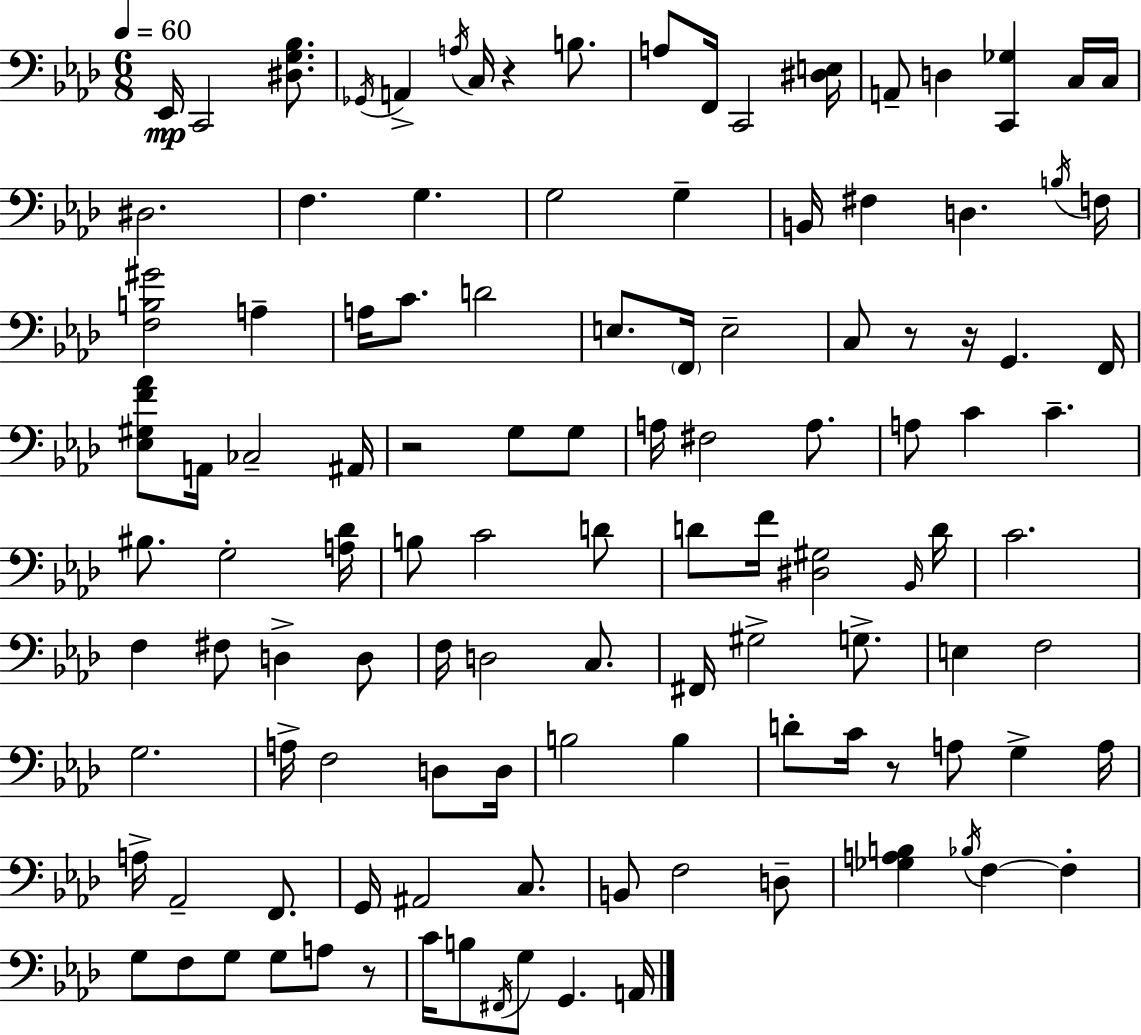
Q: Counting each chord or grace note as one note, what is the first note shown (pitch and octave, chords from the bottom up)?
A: Eb2